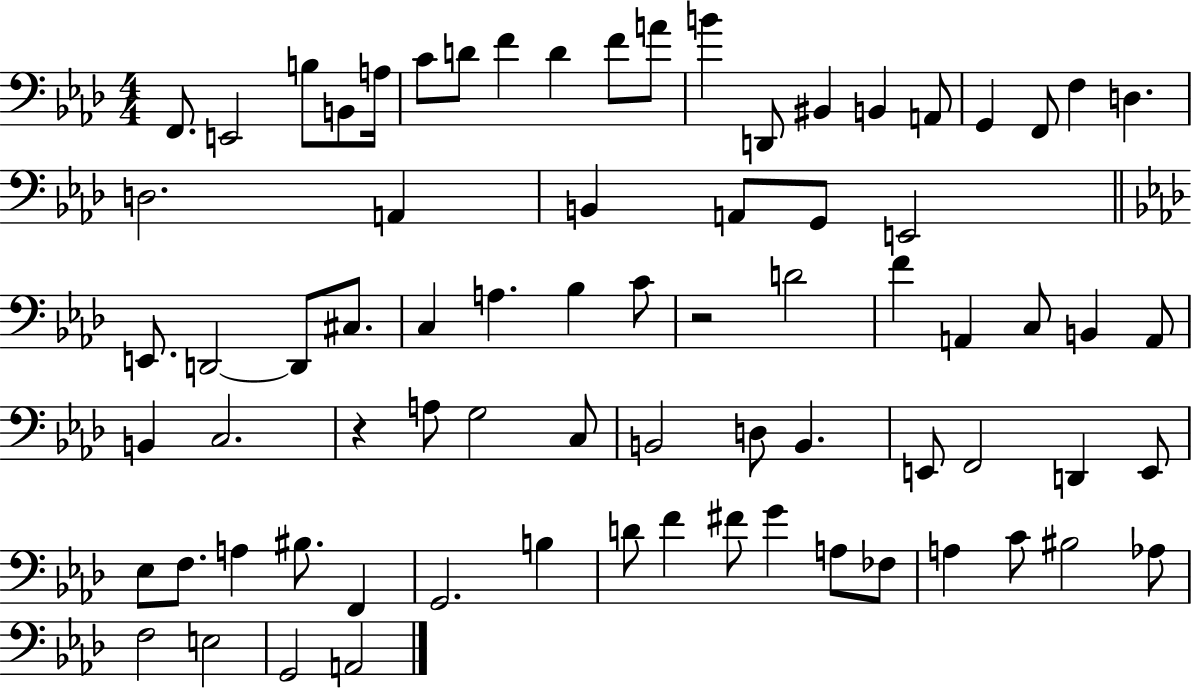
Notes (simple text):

F2/e. E2/h B3/e B2/e A3/s C4/e D4/e F4/q D4/q F4/e A4/e B4/q D2/e B#2/q B2/q A2/e G2/q F2/e F3/q D3/q. D3/h. A2/q B2/q A2/e G2/e E2/h E2/e. D2/h D2/e C#3/e. C3/q A3/q. Bb3/q C4/e R/h D4/h F4/q A2/q C3/e B2/q A2/e B2/q C3/h. R/q A3/e G3/h C3/e B2/h D3/e B2/q. E2/e F2/h D2/q E2/e Eb3/e F3/e. A3/q B#3/e. F2/q G2/h. B3/q D4/e F4/q F#4/e G4/q A3/e Fb3/e A3/q C4/e B#3/h Ab3/e F3/h E3/h G2/h A2/h